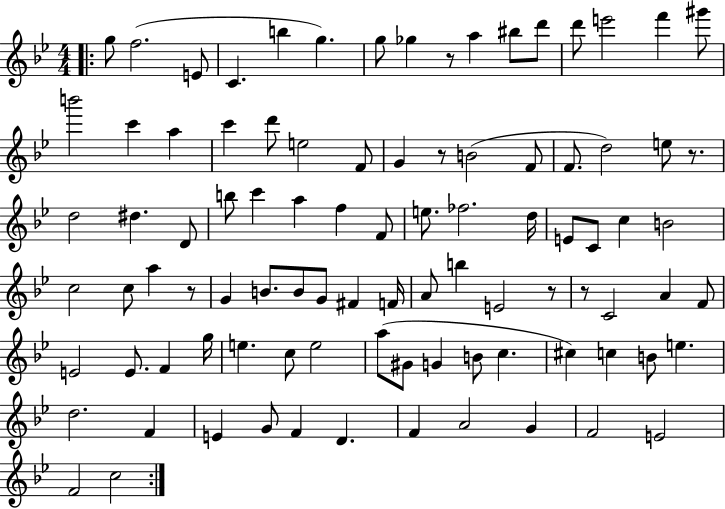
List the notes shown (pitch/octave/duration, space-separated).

G5/e F5/h. E4/e C4/q. B5/q G5/q. G5/e Gb5/q R/e A5/q B#5/e D6/e D6/e E6/h F6/q G#6/e B6/h C6/q A5/q C6/q D6/e E5/h F4/e G4/q R/e B4/h F4/e F4/e. D5/h E5/e R/e. D5/h D#5/q. D4/e B5/e C6/q A5/q F5/q F4/e E5/e. Fb5/h. D5/s E4/e C4/e C5/q B4/h C5/h C5/e A5/q R/e G4/q B4/e. B4/e G4/e F#4/q F4/s A4/e B5/q E4/h R/e R/e C4/h A4/q F4/e E4/h E4/e. F4/q G5/s E5/q. C5/e E5/h A5/e G#4/e G4/q B4/e C5/q. C#5/q C5/q B4/e E5/q. D5/h. F4/q E4/q G4/e F4/q D4/q. F4/q A4/h G4/q F4/h E4/h F4/h C5/h